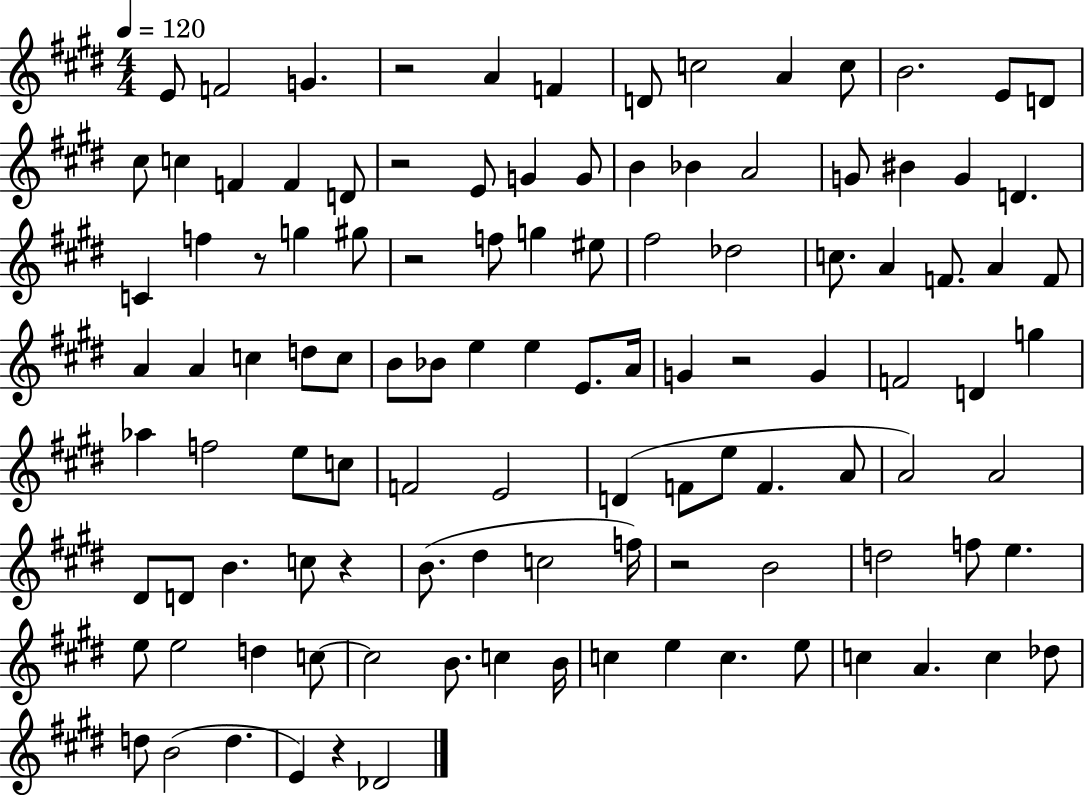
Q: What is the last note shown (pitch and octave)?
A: Db4